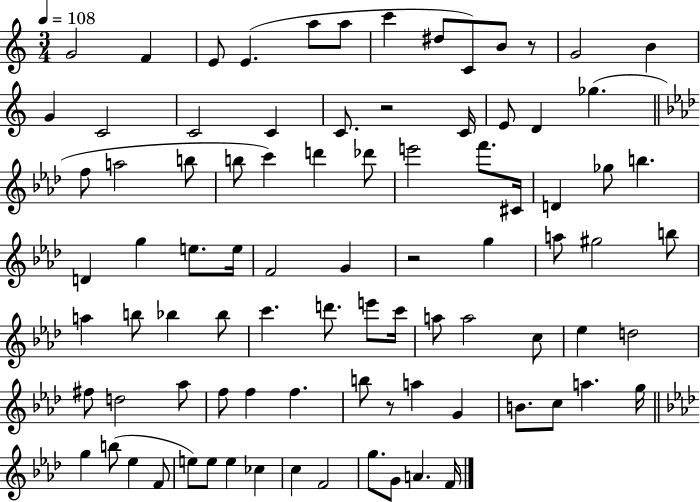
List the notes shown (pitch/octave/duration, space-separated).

G4/h F4/q E4/e E4/q. A5/e A5/e C6/q D#5/e C4/e B4/e R/e G4/h B4/q G4/q C4/h C4/h C4/q C4/e. R/h C4/s E4/e D4/q Gb5/q. F5/e A5/h B5/e B5/e C6/q D6/q Db6/e E6/h F6/e. C#4/s D4/q Gb5/e B5/q. D4/q G5/q E5/e. E5/s F4/h G4/q R/h G5/q A5/e G#5/h B5/e A5/q B5/e Bb5/q Bb5/e C6/q. D6/e. E6/e C6/s A5/e A5/h C5/e Eb5/q D5/h F#5/e D5/h Ab5/e F5/e F5/q F5/q. B5/e R/e A5/q G4/q B4/e. C5/e A5/q. G5/s G5/q B5/e Eb5/q F4/e E5/e E5/e E5/q Cb5/q C5/q F4/h G5/e. G4/e A4/q. F4/s